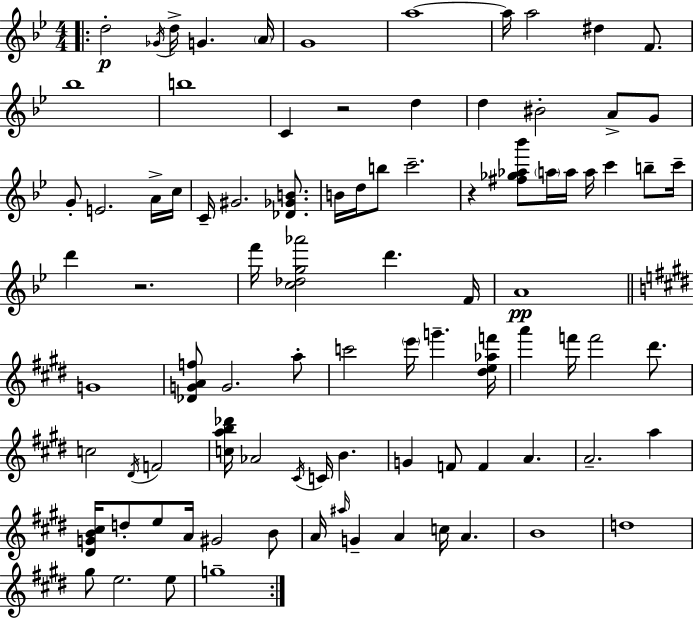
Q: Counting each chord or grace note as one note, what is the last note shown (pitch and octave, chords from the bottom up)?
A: G5